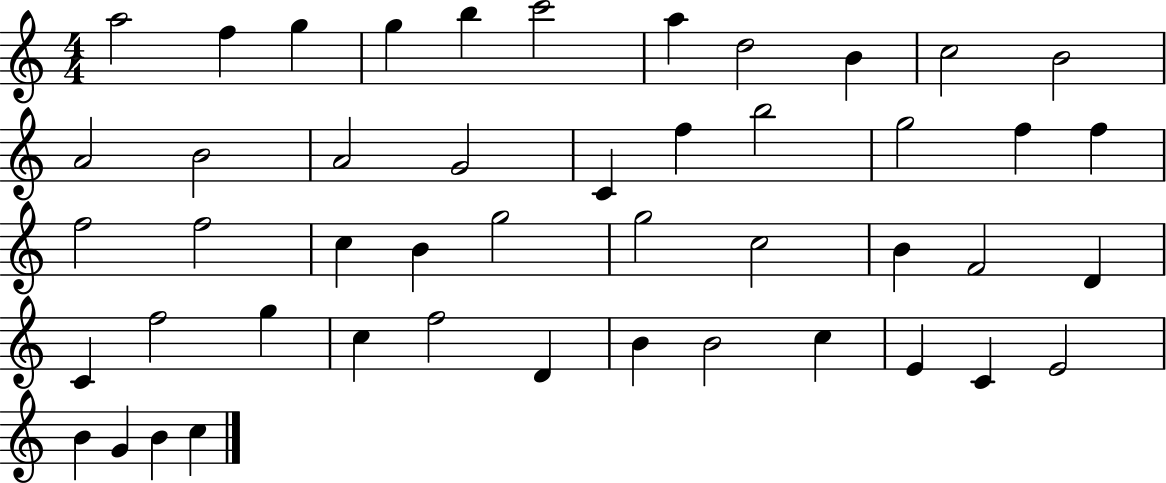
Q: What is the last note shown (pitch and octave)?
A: C5